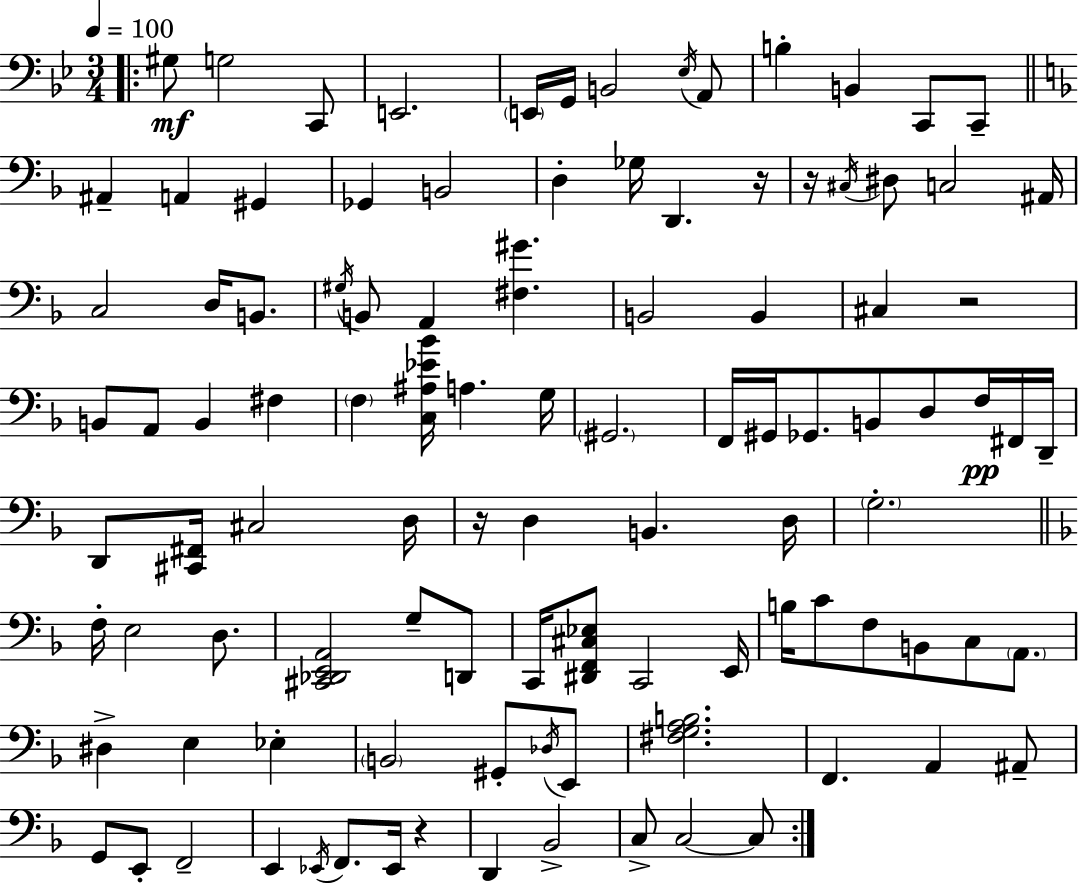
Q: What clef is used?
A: bass